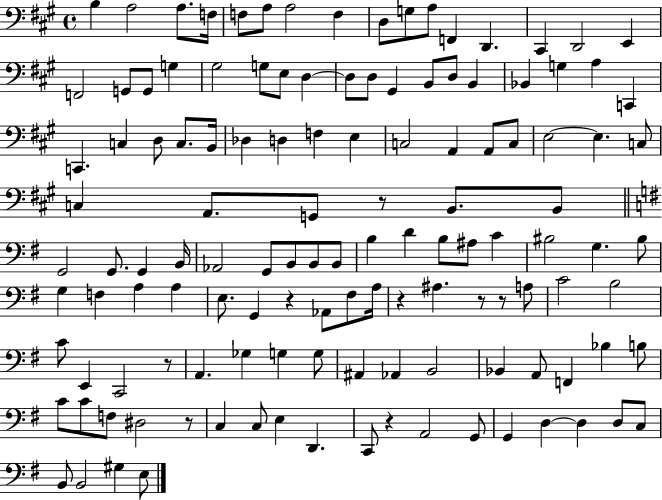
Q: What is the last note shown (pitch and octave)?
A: E3